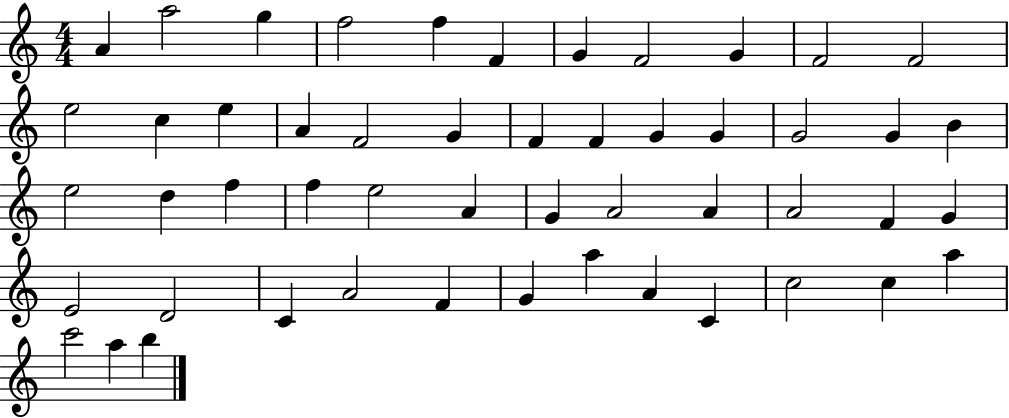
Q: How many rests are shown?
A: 0